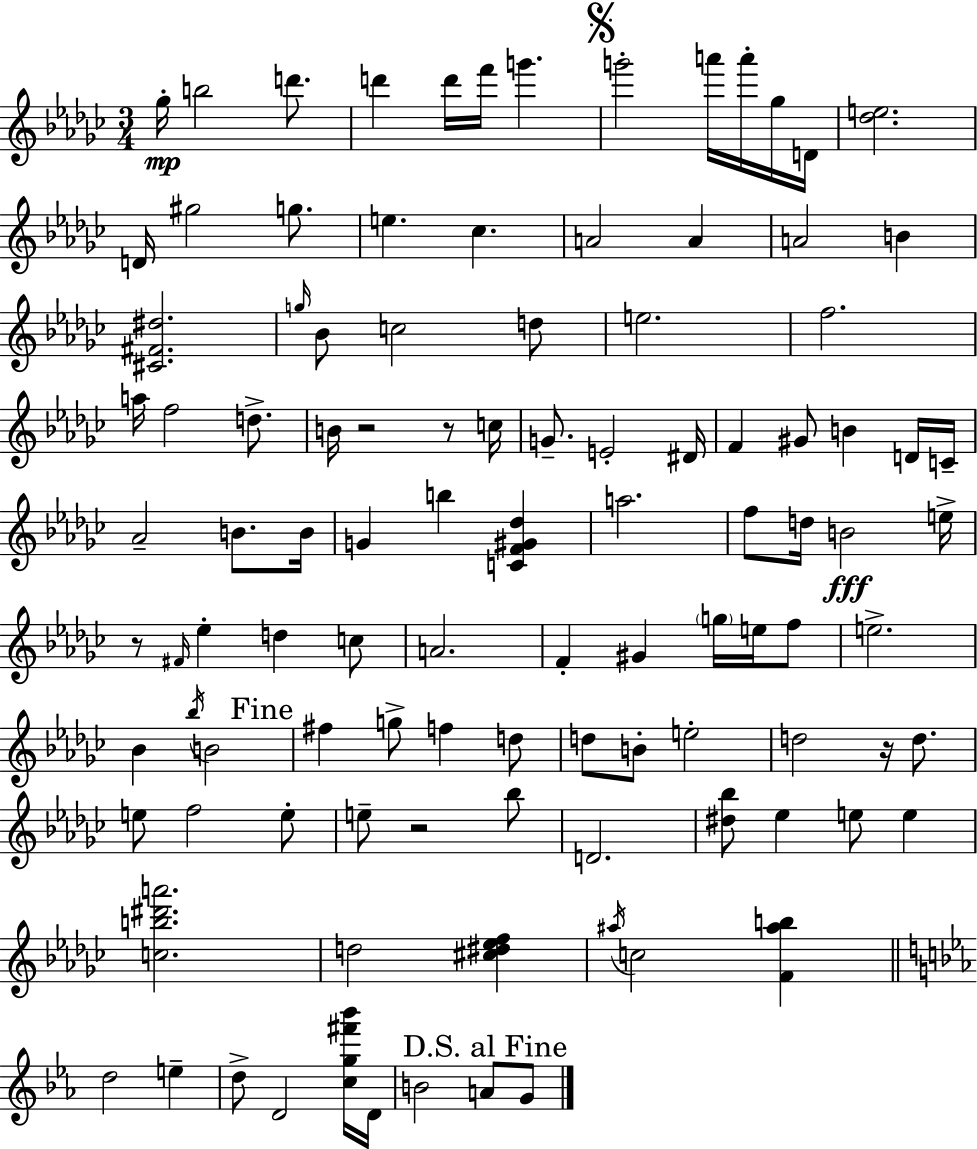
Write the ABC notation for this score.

X:1
T:
M:3/4
L:1/8
K:Ebm
!mp!.g/2 =b4 =d'3/2 | =d'2 =d'/2 f'/2 =g'3 !segno!| .=g'4 =a'/2 .=a'/2 _g/2 =D/2 | [d=e]6 |
=D/2 ^g4 =g3/2 | =e3 c3 | =A4 =A2 | =A4 =B2 |
[^C^F^d]6 | {=g/2} B =c4 =d | =e6 | f6 |
=a/2 f4 !accent!=d3/2 | =B/2 z4 z =c/2 | !tenuto!=G3/2 .=E4 ^D/2 | F2 ^G =B2 =D/2 !tenuto!=C/2 |
!tenuto!A4 =B3/2 =B/2 | =G2 =b2 [=CF^Gd]2 | =a6 | f =d/2 !fff!=B4 !accent!=e/2 |
z {^F/2} .e2 =d2 =c | =A6 | .F2 ^G2 =g/2 =e/2 f | !accent!=e6 |
B2 {/b/2} =B4 "^Fine"| ^f2 !accent!=g =f2 =d | =d .=B .=e4 | =d4 z/2 =d3/2 |
=e f4 .=e | !tenuto!=e z4 b | =D6 | [^db] e2 =e =e2 |
[=c=b^d'=a']6 | =d4 [^c^def]2 | {/^a/2} =c4 [F^a=b]2 ||
K:Eb
d4 !tenuto!=e2 | !accent!d D4 [cg^f'b']/2 D/2 | =B4 =A G "^D.S. al Fine"|]